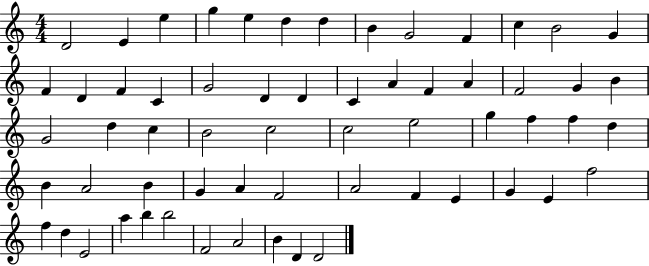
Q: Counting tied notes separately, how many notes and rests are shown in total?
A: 61